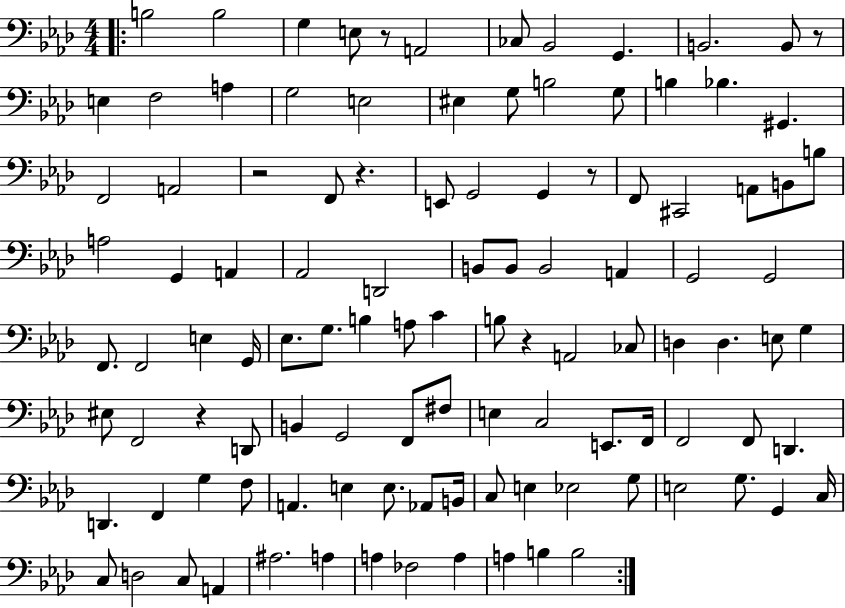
B3/h B3/h G3/q E3/e R/e A2/h Cb3/e Bb2/h G2/q. B2/h. B2/e R/e E3/q F3/h A3/q G3/h E3/h E#3/q G3/e B3/h G3/e B3/q Bb3/q. G#2/q. F2/h A2/h R/h F2/e R/q. E2/e G2/h G2/q R/e F2/e C#2/h A2/e B2/e B3/e A3/h G2/q A2/q Ab2/h D2/h B2/e B2/e B2/h A2/q G2/h G2/h F2/e. F2/h E3/q G2/s Eb3/e. G3/e. B3/q A3/e C4/q B3/e R/q A2/h Cb3/e D3/q D3/q. E3/e G3/q E#3/e F2/h R/q D2/e B2/q G2/h F2/e F#3/e E3/q C3/h E2/e. F2/s F2/h F2/e D2/q. D2/q. F2/q G3/q F3/e A2/q. E3/q E3/e. Ab2/e B2/s C3/e E3/q Eb3/h G3/e E3/h G3/e. G2/q C3/s C3/e D3/h C3/e A2/q A#3/h. A3/q A3/q Fb3/h A3/q A3/q B3/q B3/h